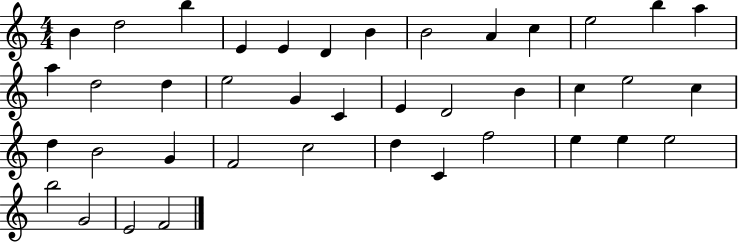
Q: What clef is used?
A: treble